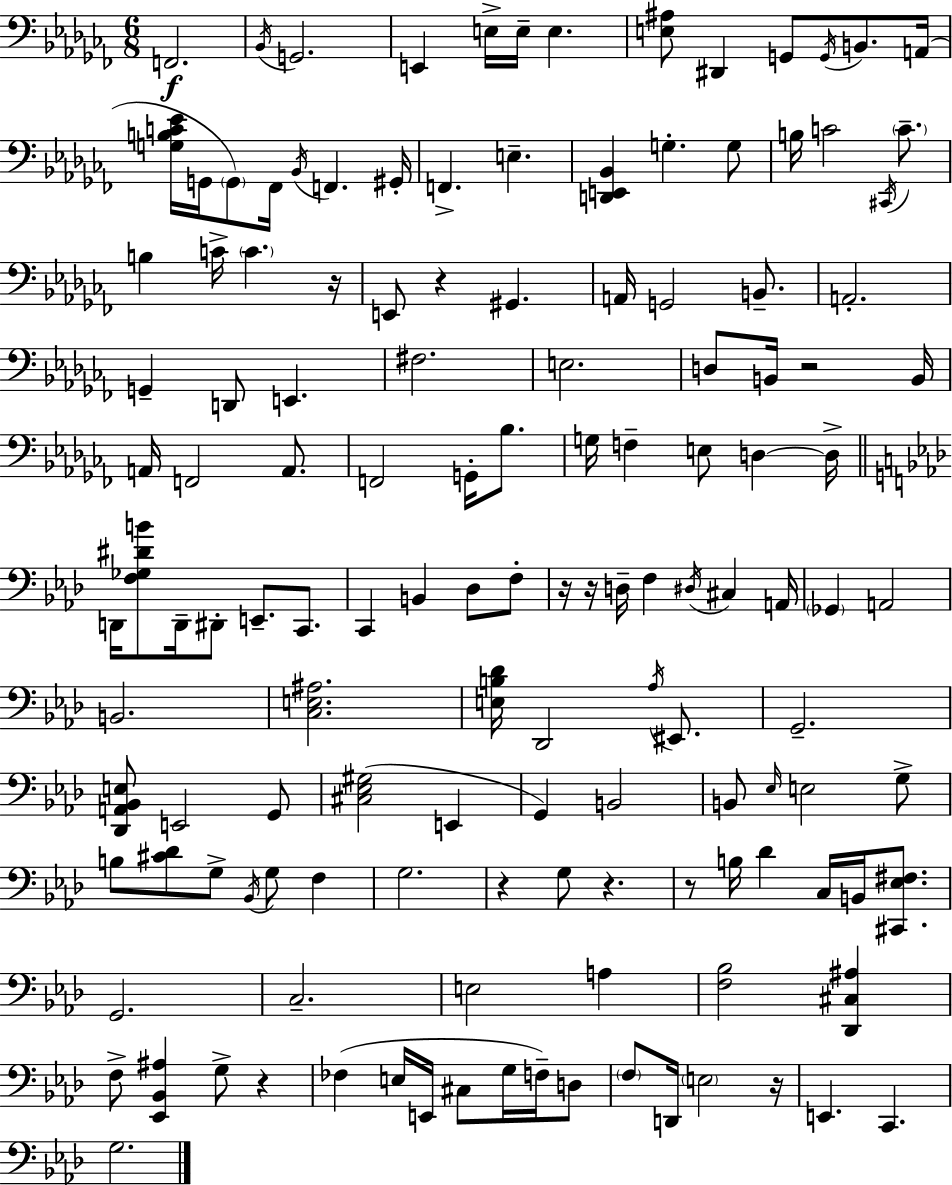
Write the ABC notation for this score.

X:1
T:
M:6/8
L:1/8
K:Abm clef=bass
!f!=F,,6 | {/B,,/2} =G,,6 | =E,,2 !accent!=E,/2 !tenuto!=E,/2 =E,3 | [=E,^A,] ^D,,2 =G,, {/=G,,/2} =B,,3/2 (=A,,/2 |
[=G,=B,=CE]/2 =G,,/2 =G,,) F,,/2 {/_B,,/2} =F,,3 .^G,,/2 | !accent!=F,,3 !tenuto!=E,3 | [=D,,=E,,B,,]2 .=G,3 =G, | =B,/2 =C4 {/^C,,/2} !tenuto!=C3/2 |
=B,2 !accent!=C/2 =C3 z/2 | =E,, z2 ^G,,3 | =A,,/2 =G,,4 !tenuto!=B,,3/2 | .=A,,6 |
!tenuto!=G,,2 =D,, =E,,3 | ^F,6 | =E,6 | =D, =B,,/2 z4 =B,,/2 |
=A,,/2 =F,,4 =A,,3/2 | =F,,4 .=G,,/2 B,3/2 | =G,/2 !tenuto!=F,2 =E, =D,2- !accent!=D,/2 ||
K:Ab clef=bass
=D,,/2 [F,_G,^D=B] !tenuto!=D,,/2 .^D,, !tenuto!=E,,3/2 C,,3/2 | C,,2 =B,,2 D, .F, | z/2 z/2 !tenuto!=D,/2 F,2 {/^D,/2} ^C,2 =A,,/2 | _G,,2 =A,,4 |
=B,,6 | [C,=E,^A,]6 | [=E,=B,D]/2 D,,4 {/A,/2} ^E,,3/2 | !tenuto!G,,6 |
[D,,=A,,B,,=E,] =E,,4 G,, | ([^C,E,^G,]4 =E,,2 | G,,2) =B,,4 | =B,, {E,/2} =E,4 !accent!G, |
=B, [^CD] !accent!G, {/_B,,/2} G, F,2 | G,6 | z2 G, z3 | z =B,/2 D2 C,/2 =B,,/2 [^C,,E,^F,]3/2 |
G,,6 | !tenuto!C,6 | =E,4 =A,2 | [F,B,]4 [D,,^C,^A,]2 |
!accent!F, [E,,B,,^A,]2 !accent!G, z2 | (_F,2 =E,/2 =E,,/2 ^C, G,/2 !tenuto!=F,/2) =D, | F, =D,,/2 =E,4 z/2 | =E,,3 C,,3 |
G,6 |]